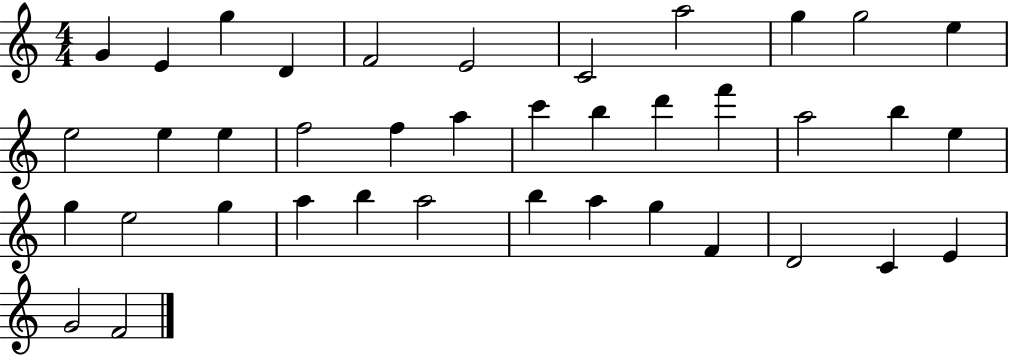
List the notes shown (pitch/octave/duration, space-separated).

G4/q E4/q G5/q D4/q F4/h E4/h C4/h A5/h G5/q G5/h E5/q E5/h E5/q E5/q F5/h F5/q A5/q C6/q B5/q D6/q F6/q A5/h B5/q E5/q G5/q E5/h G5/q A5/q B5/q A5/h B5/q A5/q G5/q F4/q D4/h C4/q E4/q G4/h F4/h